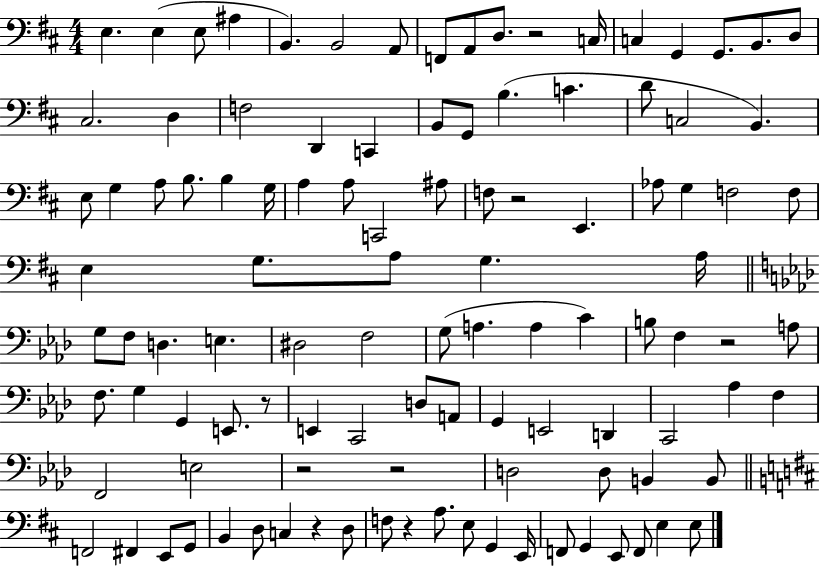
E3/q. E3/q E3/e A#3/q B2/q. B2/h A2/e F2/e A2/e D3/e. R/h C3/s C3/q G2/q G2/e. B2/e. D3/e C#3/h. D3/q F3/h D2/q C2/q B2/e G2/e B3/q. C4/q. D4/e C3/h B2/q. E3/e G3/q A3/e B3/e. B3/q G3/s A3/q A3/e C2/h A#3/e F3/e R/h E2/q. Ab3/e G3/q F3/h F3/e E3/q G3/e. A3/e G3/q. A3/s G3/e F3/e D3/q. E3/q. D#3/h F3/h G3/e A3/q. A3/q C4/q B3/e F3/q R/h A3/e F3/e. G3/q G2/q E2/e. R/e E2/q C2/h D3/e A2/e G2/q E2/h D2/q C2/h Ab3/q F3/q F2/h E3/h R/h R/h D3/h D3/e B2/q B2/e F2/h F#2/q E2/e G2/e B2/q D3/e C3/q R/q D3/e F3/e R/q A3/e. E3/e G2/q E2/s F2/e G2/q E2/e F2/e E3/q E3/e